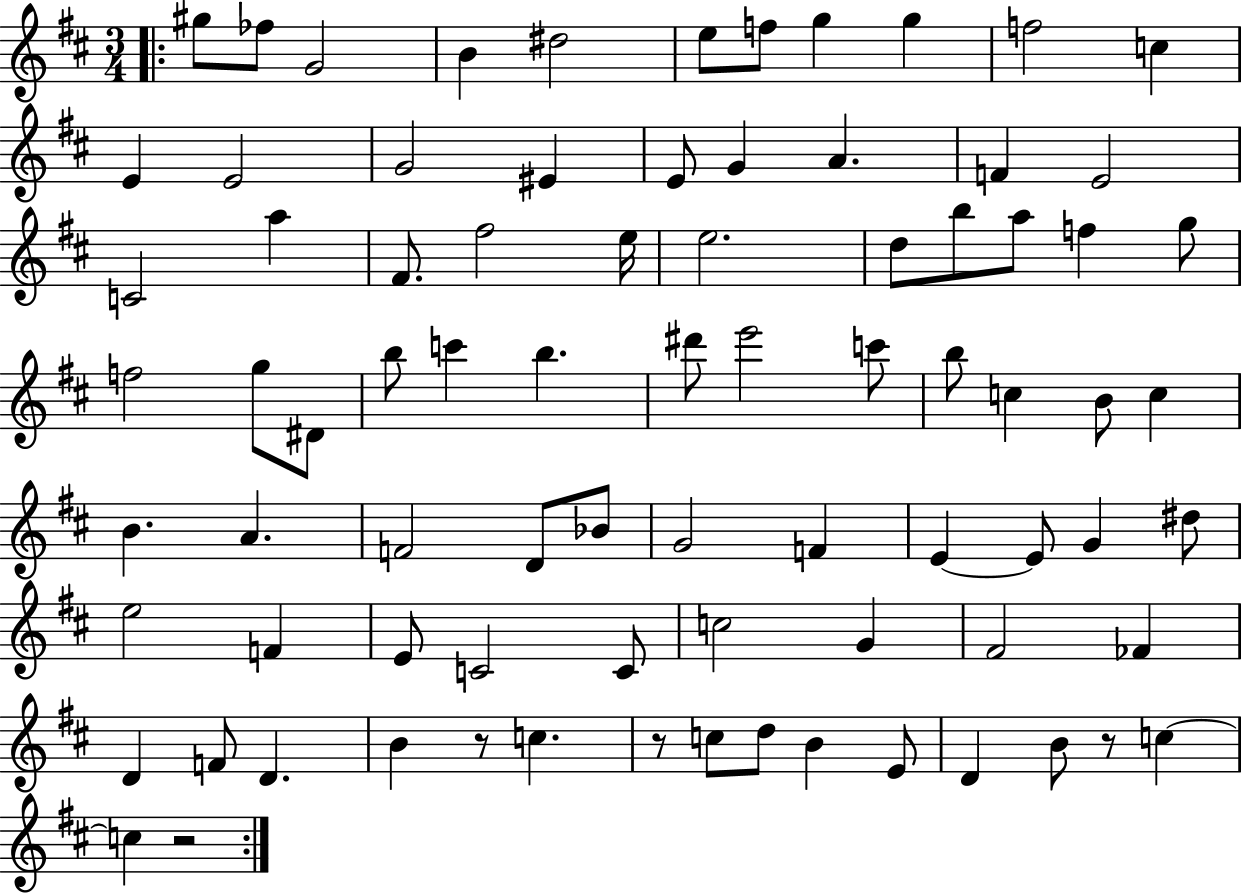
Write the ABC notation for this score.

X:1
T:
M:3/4
L:1/8
K:D
|: ^g _f =G4 | B2 ^d4 | e =f g2 g2 | =f4 =c2 |
E2 E4 | G4 ^E2 | E G2 A3 | =F2 E4 |
=C4 a2 | F3/2 f4 e/2 | e6 | d b a =f2 g |
=f4 g ^D | b =c'2 b3 | ^d' e'4 =c' | b =c2 B =c2 |
B3 A3 | =F4 D _B | G4 =F2 | E2- E G2 ^d |
e4 =F2 | E =C4 =C | =c4 G2 | F4 _F2 |
D2 =F D3 | B2 z =c3 | z =c d B2 E | D2 B z =c2- |
=c2 z4 :|